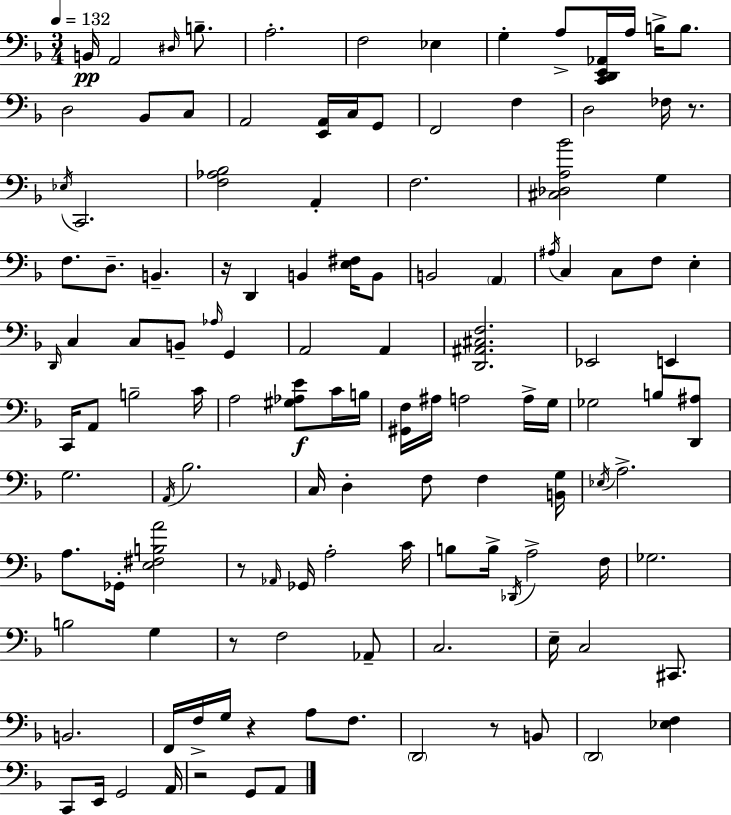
{
  \clef bass
  \numericTimeSignature
  \time 3/4
  \key d \minor
  \tempo 4 = 132
  b,16\pp a,2 \grace { dis16 } b8.-- | a2.-. | f2 ees4 | g4-. a8-> <c, d, e, aes,>16 a16 b16-> b8. | \break d2 bes,8 c8 | a,2 <e, a,>16 c16 g,8 | f,2 f4 | d2 fes16 r8. | \break \acciaccatura { ees16 } c,2. | <f aes bes>2 a,4-. | f2. | <cis des a bes'>2 g4 | \break f8. d8.-- b,4.-- | r16 d,4 b,4 <e fis>16 b,8 | b,2 \parenthesize a,4 | \acciaccatura { ais16 } c4 c8 f8 e4-. | \break \grace { d,16 } c4 c8 b,8-- \grace { aes16 } g,4 | a,2 a,4 | <d, ais, cis f>2. | ees,2 e,4 | \break c,16 a,8 b2-- c'16 | a2 <gis aes e'>8\f c'16 b16 | <gis, f>16 ais16 a2 a16-> g16 | ges2 b8 <d, ais>8 | \break g2. | \acciaccatura { a,16 } bes2. | c16 d4-. f8 f4 <b, g>16 | \acciaccatura { ees16 } a2.-> | \break a8. ges,16-. <e fis b a'>2 | r8 \grace { aes,16 } ges,16 a2-. c'16 | b8 b16-> \acciaccatura { des,16 } a2-> f16 | ges2. | \break b2 g4 | r8 f2 aes,8-- | c2. | e16-- c2 cis,8. | \break b,2. | f,16 f16-> g16 r4 a8 f8. | \parenthesize d,2 r8 b,8 | \parenthesize d,2 <ees f>4 | \break c,8 e,16 g,2 a,16 | r2 g,8 a,8 | \bar "|."
}